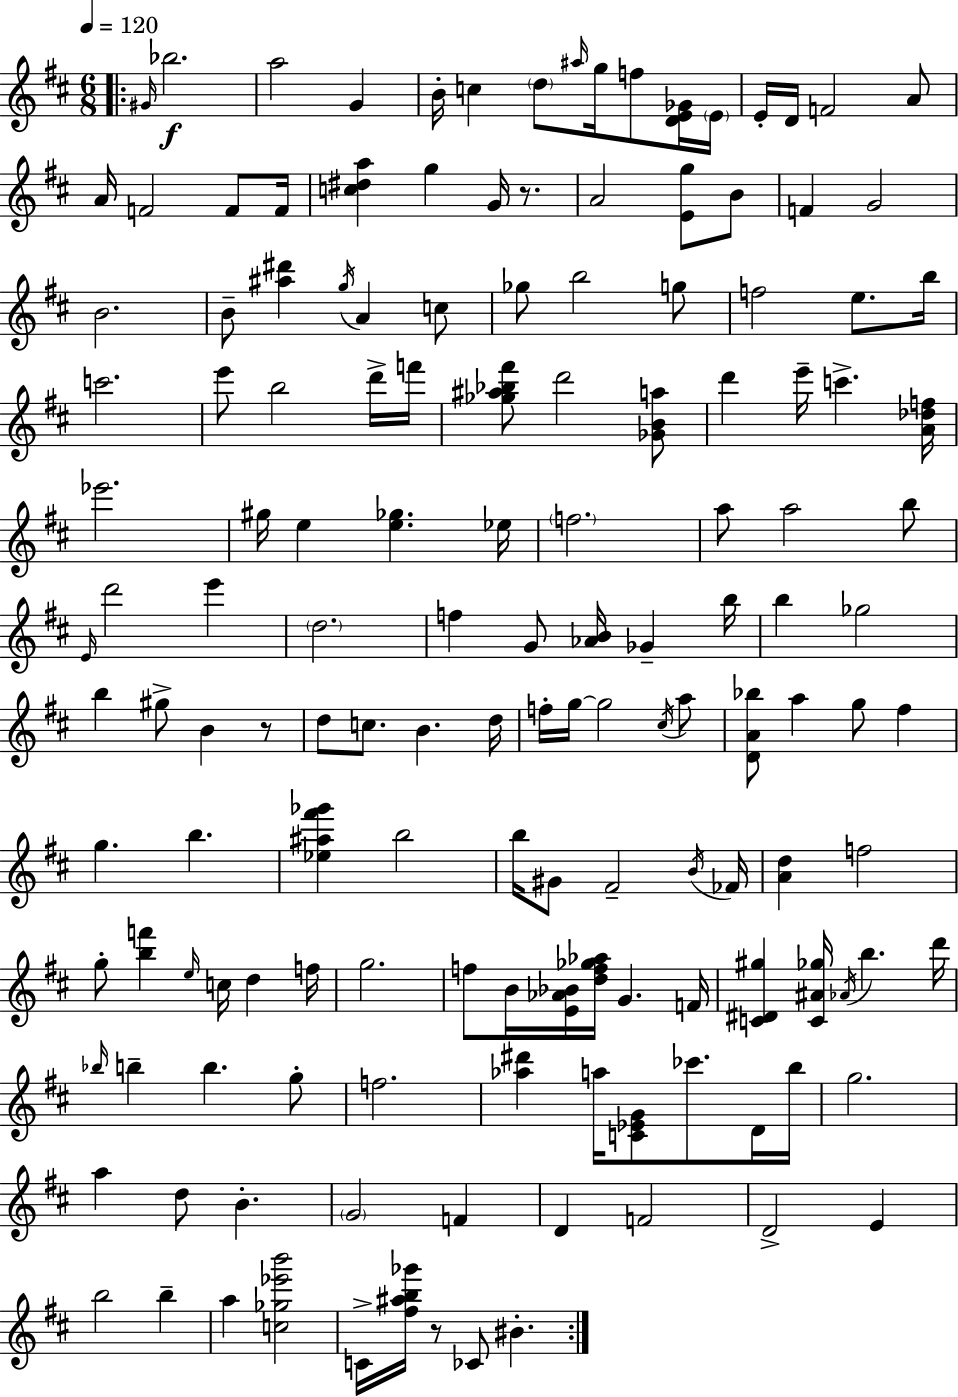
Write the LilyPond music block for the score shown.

{
  \clef treble
  \numericTimeSignature
  \time 6/8
  \key d \major
  \tempo 4 = 120
  \repeat volta 2 { \bar ".|:" \grace { gis'16 }\f bes''2. | a''2 g'4 | b'16-. c''4 \parenthesize d''8 \grace { ais''16 } g''16 f''8 <d' e' ges'>16 \parenthesize e'16 | e'16-. d'16 f'2 a'8 | \break a'16 f'2 f'8 f'16 | <c'' dis'' a''>4 g''4 g'16 r8. | a'2 <e' g''>8 b'8 | f'4 g'2 | \break b'2. | b'8-- <ais'' dis'''>4 \acciaccatura { g''16 } a'4 c''8 | ges''8 b''2 g''8 | f''2 e''8. b''16 | \break c'''2. | e'''8 b''2 d'''16-> f'''16 | <ges'' ais'' bes'' fis'''>8 d'''2 <ges' b' a''>8 | d'''4 e'''16-- c'''4.-> <a' des'' f''>16 | \break ees'''2. | gis''16 e''4 <e'' ges''>4. ees''16 | \parenthesize f''2. | a''8 a''2 b''8 | \break \grace { e'16 } d'''2 e'''4 | \parenthesize d''2. | f''4 g'8 <aes' b'>16 ges'4-- b''16 | b''4 ges''2 | \break b''4 gis''8-> b'4 r8 | d''8 c''8. b'4. d''16 | f''16-. g''16~ g''2 \acciaccatura { cis''16 } a''8 | <d' a' bes''>8 a''4 g''8 fis''4 | \break g''4. b''4. | <ees'' ais'' fis''' ges'''>4 b''2 | b''16 gis'8 fis'2-- \acciaccatura { b'16 } fes'16 | <a' d''>4 f''2 | \break g''8-. <b'' f'''>4 \grace { e''16 } c''16 d''4 f''16 | g''2. | f''8 b'16 <e' aes' bes'>16 <d'' f'' ges'' aes''>16 g'4. f'16 | <c' dis' gis''>4 <c' ais' ges''>16 \acciaccatura { aes'16 } b''4. d'''16 | \break \grace { bes''16 } b''4-- b''4. g''8-. | f''2. | <aes'' dis'''>4 a''16 <c' ees' g'>8 ces'''8. d'16 b''16 | g''2. | \break a''4 d''8 b'4.-. | \parenthesize g'2 f'4 | d'4 f'2 | d'2-> e'4 | \break b''2 b''4-- | a''4 <c'' ges'' ees''' b'''>2 | c'16-> <fis'' ais'' b'' ges'''>16 r8 ces'8 bis'4.-. | }
}